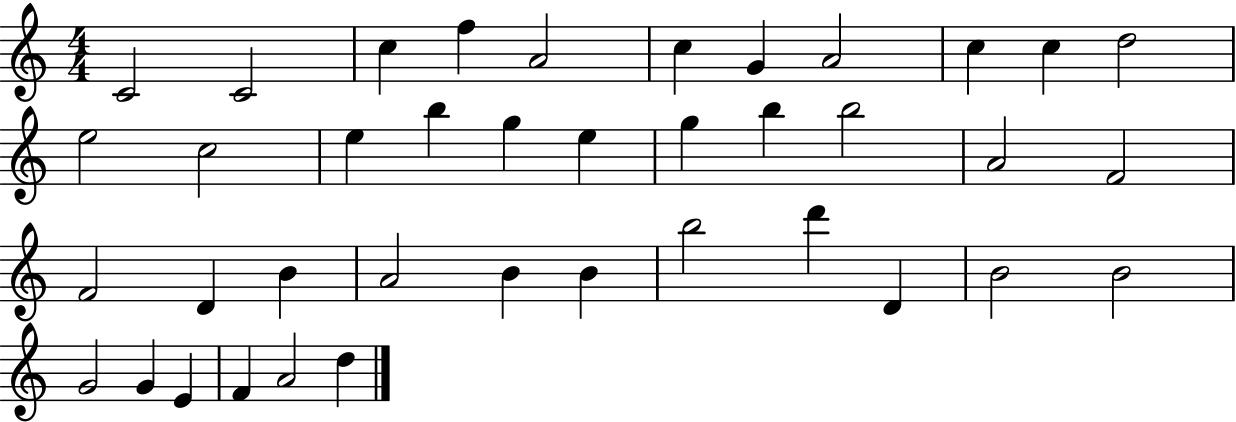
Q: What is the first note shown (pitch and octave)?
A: C4